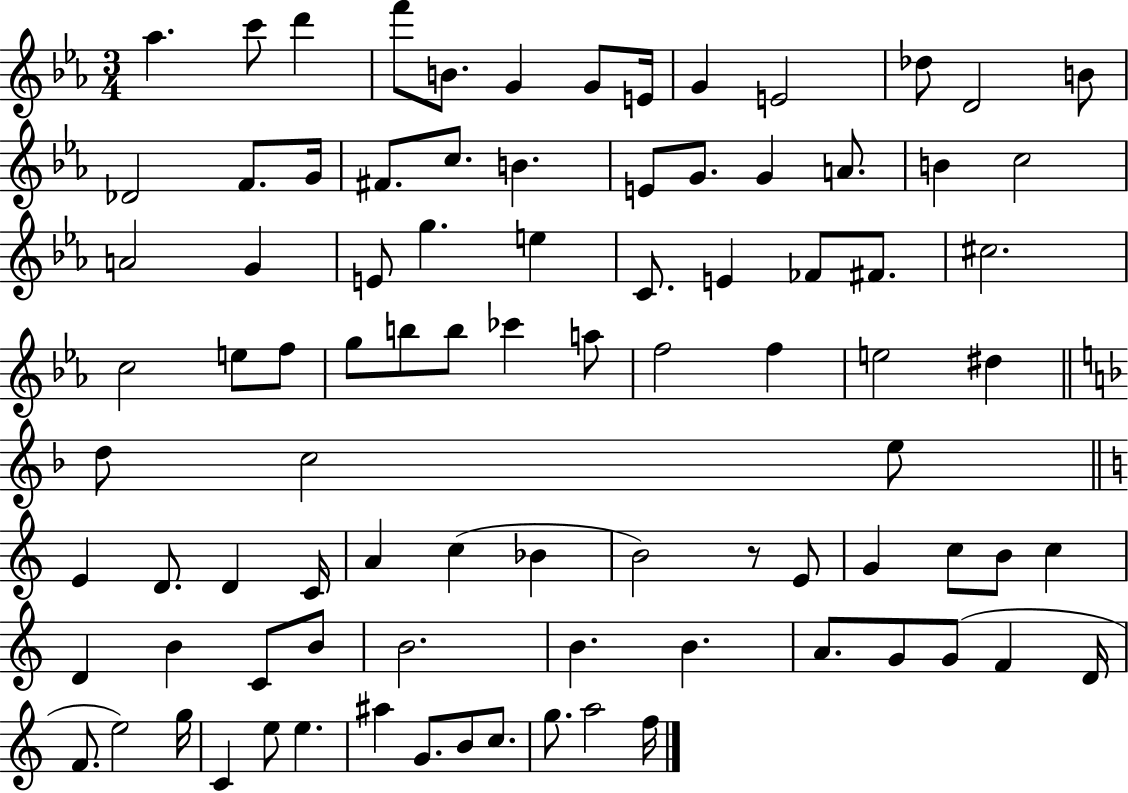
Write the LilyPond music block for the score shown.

{
  \clef treble
  \numericTimeSignature
  \time 3/4
  \key ees \major
  aes''4. c'''8 d'''4 | f'''8 b'8. g'4 g'8 e'16 | g'4 e'2 | des''8 d'2 b'8 | \break des'2 f'8. g'16 | fis'8. c''8. b'4. | e'8 g'8. g'4 a'8. | b'4 c''2 | \break a'2 g'4 | e'8 g''4. e''4 | c'8. e'4 fes'8 fis'8. | cis''2. | \break c''2 e''8 f''8 | g''8 b''8 b''8 ces'''4 a''8 | f''2 f''4 | e''2 dis''4 | \break \bar "||" \break \key f \major d''8 c''2 e''8 | \bar "||" \break \key a \minor e'4 d'8. d'4 c'16 | a'4 c''4( bes'4 | b'2) r8 e'8 | g'4 c''8 b'8 c''4 | \break d'4 b'4 c'8 b'8 | b'2. | b'4. b'4. | a'8. g'8 g'8( f'4 d'16 | \break f'8. e''2) g''16 | c'4 e''8 e''4. | ais''4 g'8. b'8 c''8. | g''8. a''2 f''16 | \break \bar "|."
}